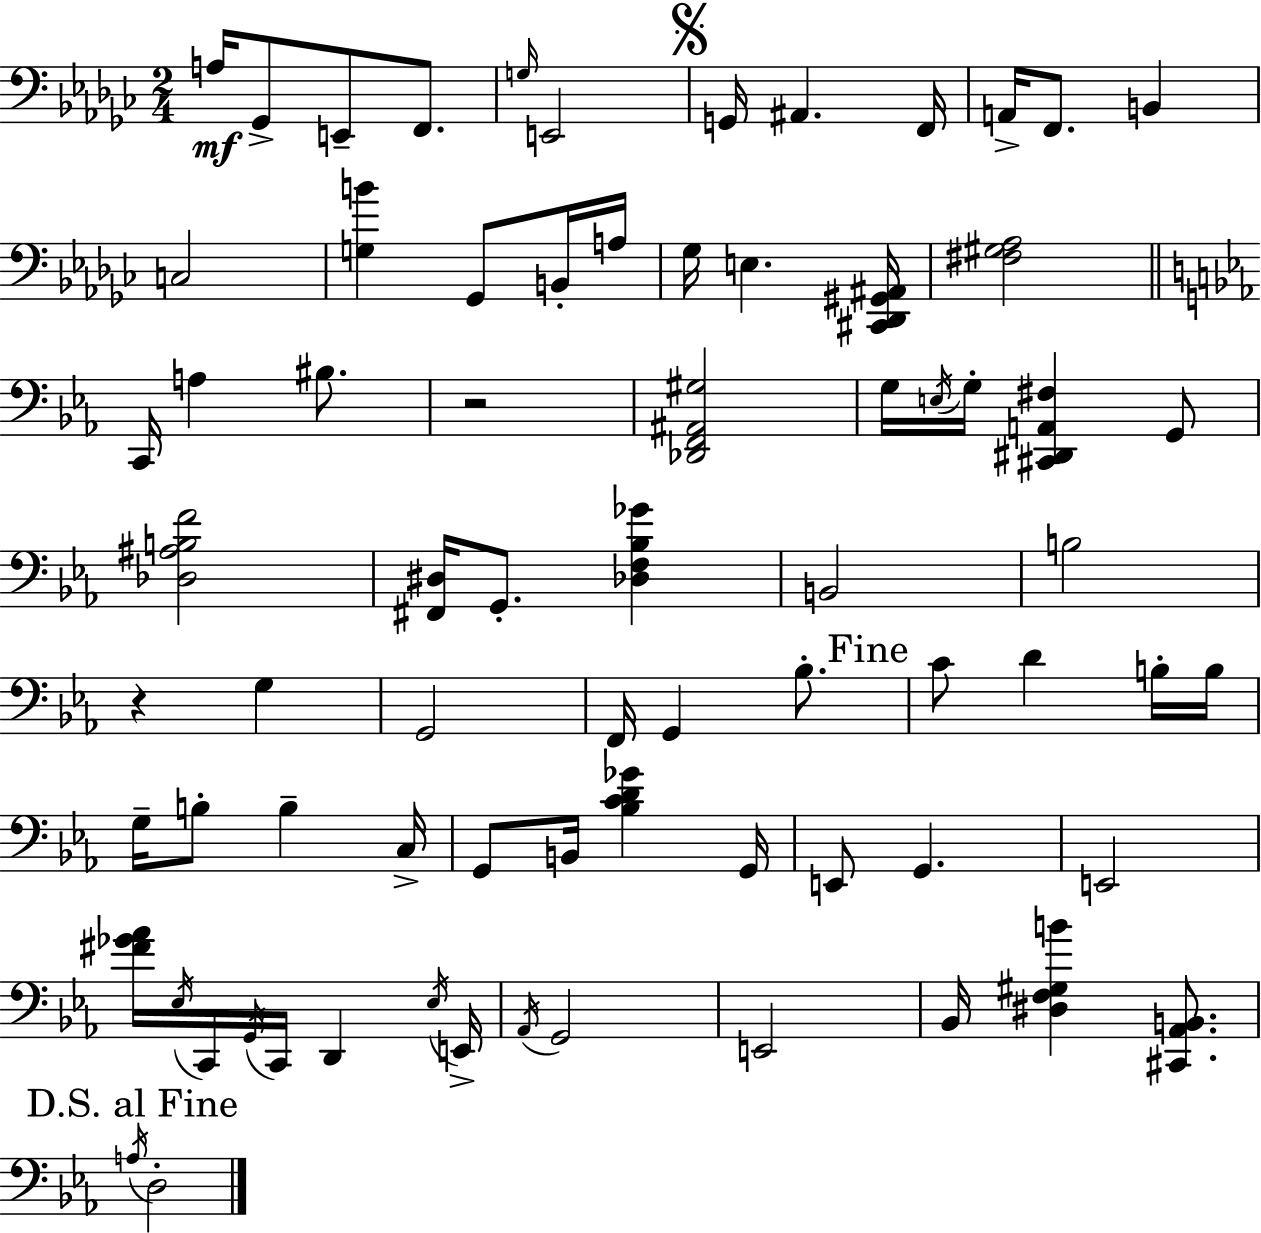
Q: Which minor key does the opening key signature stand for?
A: Eb minor